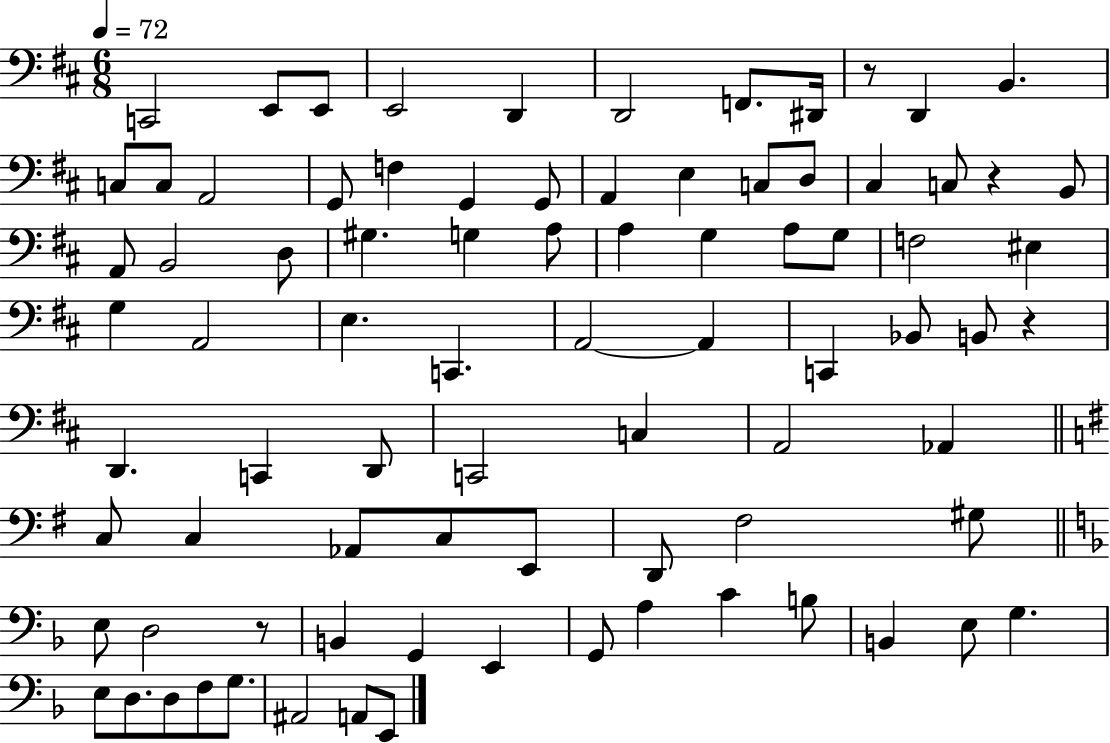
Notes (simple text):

C2/h E2/e E2/e E2/h D2/q D2/h F2/e. D#2/s R/e D2/q B2/q. C3/e C3/e A2/h G2/e F3/q G2/q G2/e A2/q E3/q C3/e D3/e C#3/q C3/e R/q B2/e A2/e B2/h D3/e G#3/q. G3/q A3/e A3/q G3/q A3/e G3/e F3/h E#3/q G3/q A2/h E3/q. C2/q. A2/h A2/q C2/q Bb2/e B2/e R/q D2/q. C2/q D2/e C2/h C3/q A2/h Ab2/q C3/e C3/q Ab2/e C3/e E2/e D2/e F#3/h G#3/e E3/e D3/h R/e B2/q G2/q E2/q G2/e A3/q C4/q B3/e B2/q E3/e G3/q. E3/e D3/e. D3/e F3/e G3/e. A#2/h A2/e E2/e